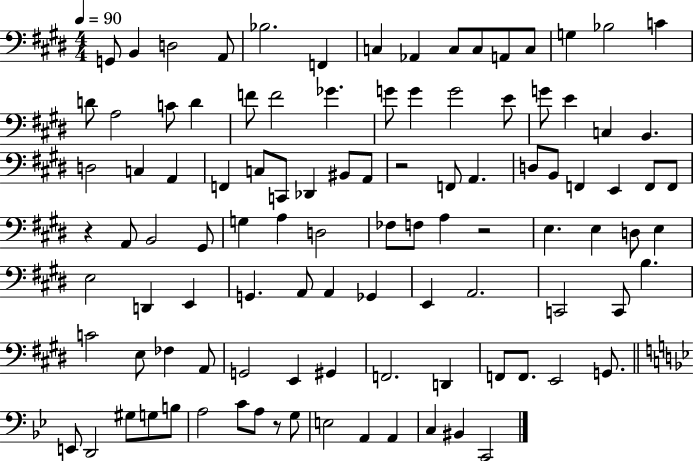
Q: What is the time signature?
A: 4/4